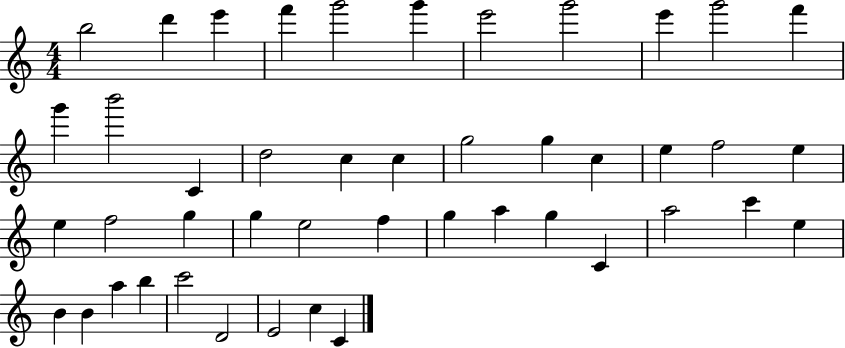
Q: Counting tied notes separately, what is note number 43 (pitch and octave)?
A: E4